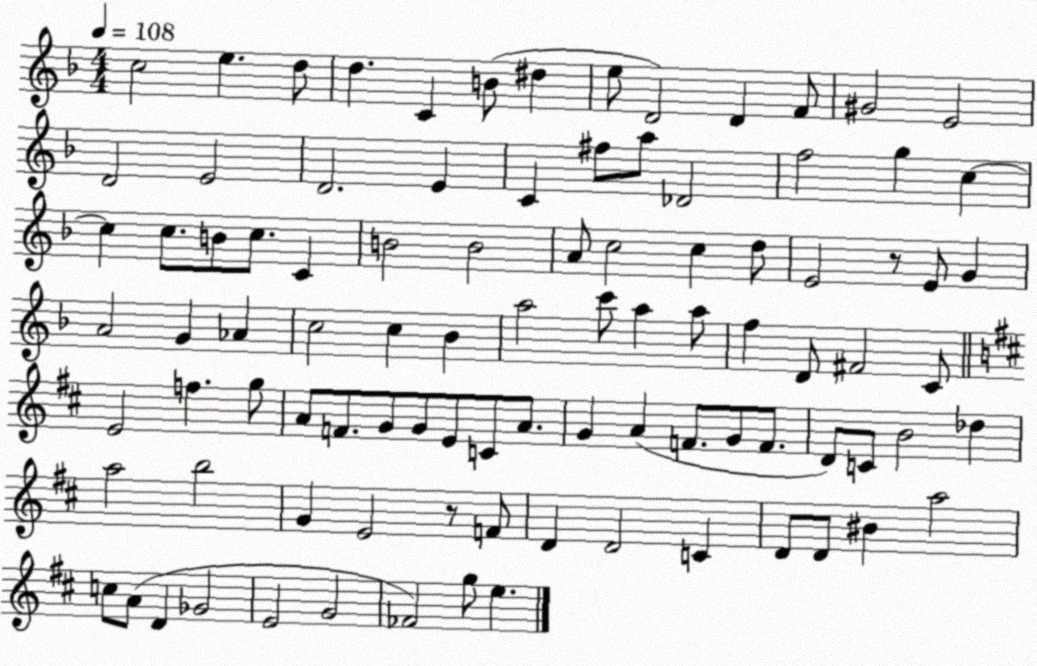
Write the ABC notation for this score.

X:1
T:
M:4/4
L:1/8
Q:1/4=108
K:F
c4 e3 d | d3 C2 (=B ^d2 | e D4) D2 F | ^G4 E4 |
D4 E4 | D6 E2 | C2 ^f a _D4 | f4 g2 c2- |
c2 c3/2 =B c3/2 C2 | =B4 =B4 | A c4 c2 d | E4 z E G2 |
A4 G2 _A2 | c4 c2 B2 | a4 c' a2 a | f2 D ^F4 C ||
K:Bm
E4 =f3 g | A =F3/2 G G E =C A3/2 | G2 (A2 =F3/2 G =F3/2 | D) =C B4 _d2 |
a4 b4 | G2 E4 z =F | D2 D4 =C2 | D D ^B2 a4 |
=c (A D2 _G4 | E4 G4 | _F4) g e3 |]